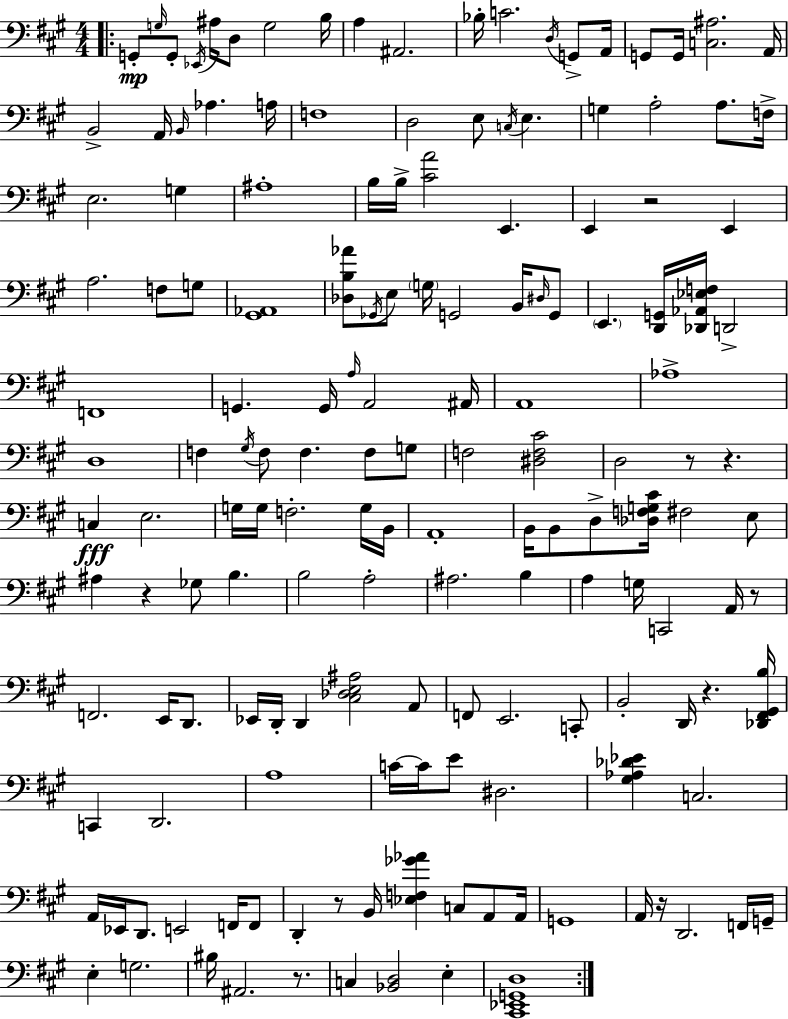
X:1
T:
M:4/4
L:1/8
K:A clef=bass
|: !mp!.=G,, {=G,/2} .=G,, {/_E,,/2} ^A,/2 D, =G,4 B,/2 | A,2 ^A,,6 | ._B,/2 =C6 {/D,/2} !accent!=G,, A,,/2 | =G,, =G,,/2 [=C,^A,]6 =A,,/2 |
!accent!B,,4 A,,/2 {B,,/2} _A,3 =A,/2 | =F,8 | D,4 E, {/=C,/2} E,3 | =G,2 .A,4 A,3/2 !accent!=F,/2 |
E,6 =G,2 | .^A,8 | B,/2 !accent!B,/2 [CA]4 E,,3 | E,,2 z4 E,,2 |
A,6 =F, =G, | [G,,_A,,]8 | [_D,B,_A] {/_G,,/2} E, =G,/2 =G,,4 B,,/2 {^D,/2} =G,, | E,,3 [D,,=G,,]/2 [_D,,_A,,_E,=F,]/2 !accent!=D,,4 |
=F,,8 | =G,,3 =G,,/2 {A,/2} A,,4 ^A,,/2 | A,,8 | !accent!_A,8 |
D,8 | =F,2 {/G,/2} =F, =F,3 =F, =G, | =F,4 [^D,=F,C]4 | D,4 z z3 |
!fff!=C,2 E,6 | =G,/2 =G,/2 .=F,6 =G,/2 B,,/2 | .A,,8 | B,,/2 B,, !accent!D, [_D,=F,=G,C]/2 ^F,4 E, |
^A,2 z2 _G, B,3 | B,4 .A,4 | ^A,6 B,2 | A,2 =G,/2 =C,,4 A,,/2 z |
=F,,6 E,,/2 D,,3/2 | _E,,/2 .D,,/2 D,,2 [C,_D,=E,^A,]4 =A,, | =F,, E,,6 .=C,, | .B,,4 D,,/2 z3 [_D,,F,,G,,B,]/2 |
=C,,2 D,,6 | A,8 | =C/2- =C/2 E ^D,6 | [G,_A,_D_E]2 =C,6 |
A,,/2 _E,,/2 D,,3/2 =E,,4 =F,,/2 =F,, | .D,,2 z B,,/2 [_E,=F,_G_A]2 =C, =A,, =A,,/2 | =G,,8 | A,,/2 z/2 D,,6 =F,,/2 !tenuto!=G,,/2 |
.E,2 =G,6 | ^B,/2 ^A,,6 z3/2 | =C,2 [_B,,D,]4 .E,2 | [C,,_E,,=G,,D,]8 :|